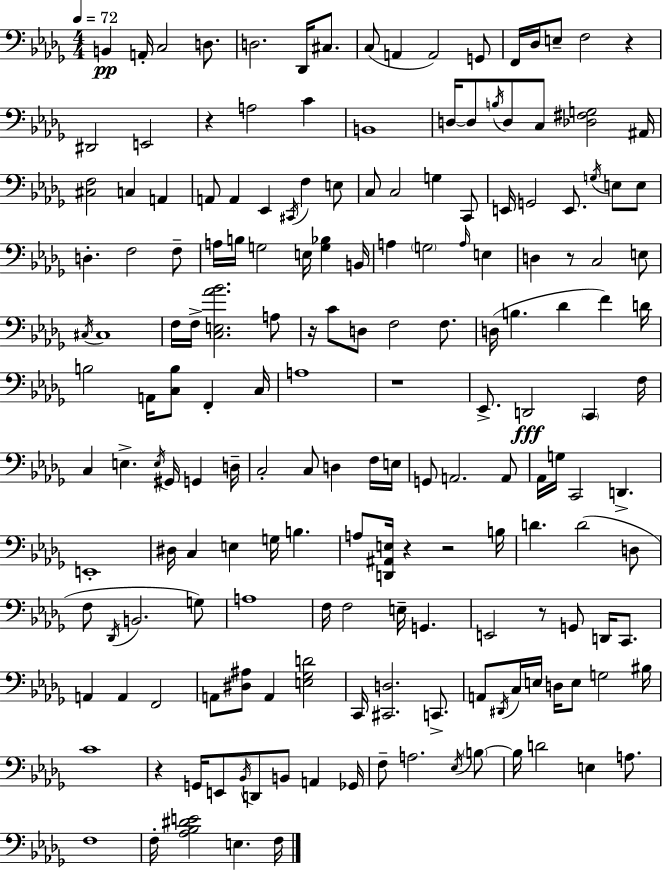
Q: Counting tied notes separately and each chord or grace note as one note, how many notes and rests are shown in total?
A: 178